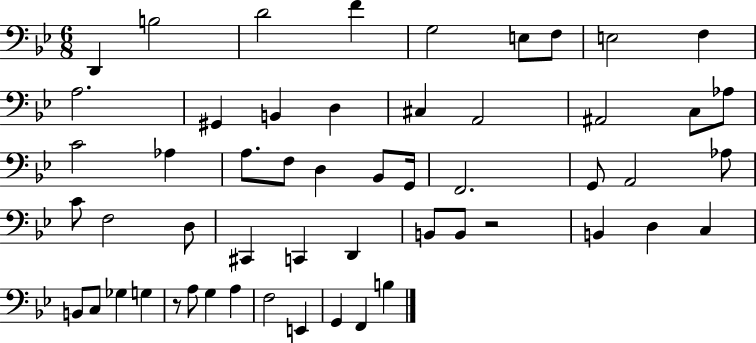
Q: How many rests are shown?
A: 2